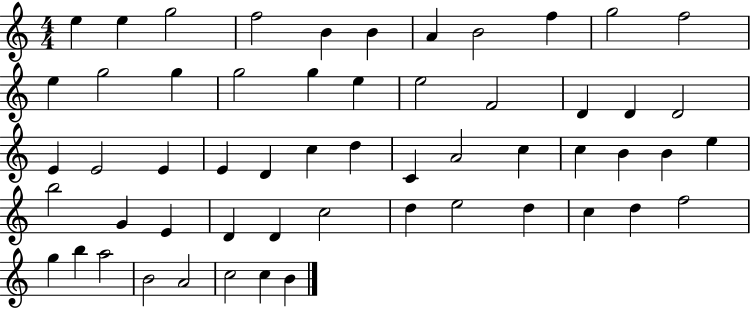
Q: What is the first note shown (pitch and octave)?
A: E5